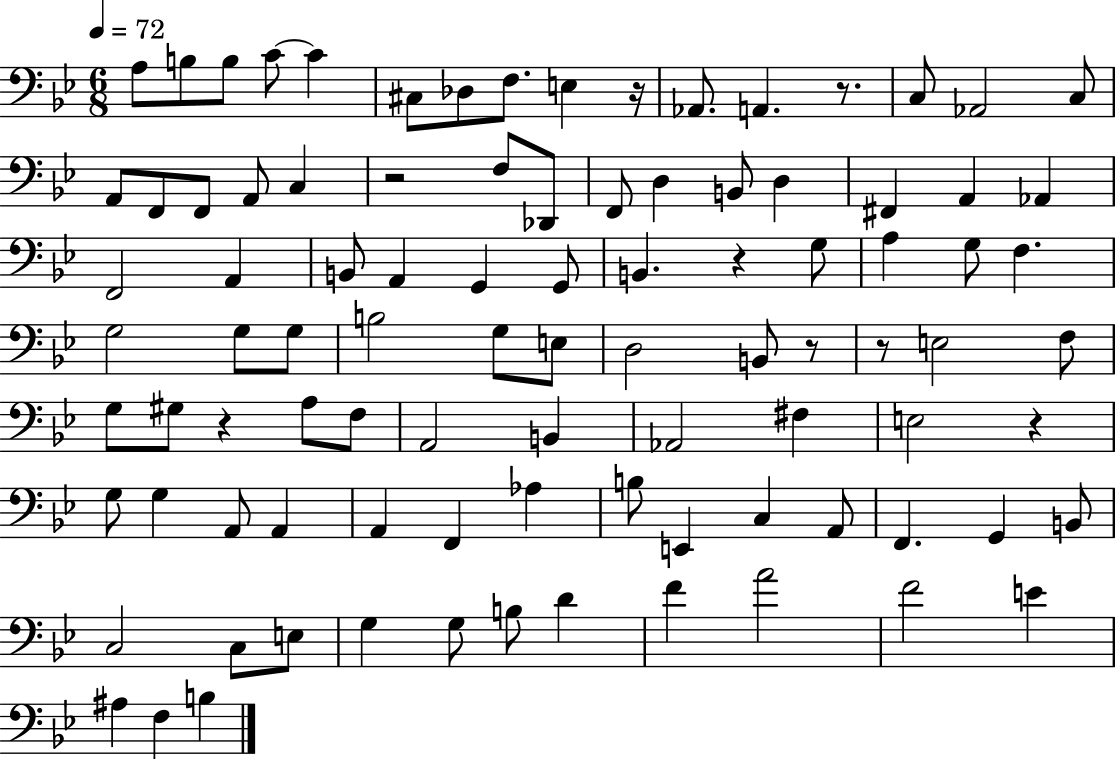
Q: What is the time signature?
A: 6/8